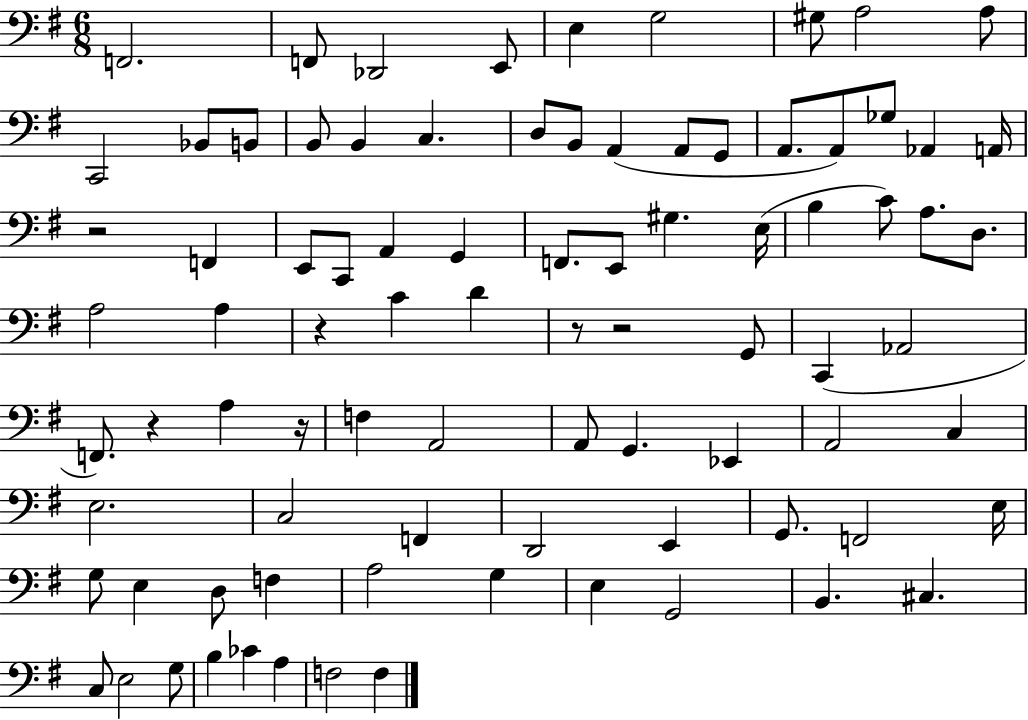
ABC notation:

X:1
T:
M:6/8
L:1/8
K:G clef=bass
=F,,6 | =F,, _D,,4 E,, | E,2 G,4 | ^G, A,4 A, |
C,,4 _B,, =B,, | B,, B,,2 C,3 | D, B,, (A,,2 A,, G,, | A,,3/2 A,,) _G, _A,,2 =A,,/2 |
z4 =F,,2 | E,, C,, A,,2 G,,2 | =F,,3/2 E,, ^G,3 (E,/2 | B,2 C) A,3/2 D,3/2 |
A,4 A,2 | z2 C2 D2 | z z4 G,, | (C,,2 _A,,4 |
=F,,3/2) z2 A,2 z/2 | =F,2 A,,4 | A,, G,,3 _E,,2 | A,,4 C,2 |
E,6 | C,4 =F,,2 | D,,4 E,,2 | G,,3/2 =F,,4 E,/2 |
G, E,2 D, =F,2 | A,4 G,2 | E,2 G,,4 | B,,3 ^C,3 |
C, E,4 G, | B,2 _C2 A,2 | =F,4 =F,2 |]